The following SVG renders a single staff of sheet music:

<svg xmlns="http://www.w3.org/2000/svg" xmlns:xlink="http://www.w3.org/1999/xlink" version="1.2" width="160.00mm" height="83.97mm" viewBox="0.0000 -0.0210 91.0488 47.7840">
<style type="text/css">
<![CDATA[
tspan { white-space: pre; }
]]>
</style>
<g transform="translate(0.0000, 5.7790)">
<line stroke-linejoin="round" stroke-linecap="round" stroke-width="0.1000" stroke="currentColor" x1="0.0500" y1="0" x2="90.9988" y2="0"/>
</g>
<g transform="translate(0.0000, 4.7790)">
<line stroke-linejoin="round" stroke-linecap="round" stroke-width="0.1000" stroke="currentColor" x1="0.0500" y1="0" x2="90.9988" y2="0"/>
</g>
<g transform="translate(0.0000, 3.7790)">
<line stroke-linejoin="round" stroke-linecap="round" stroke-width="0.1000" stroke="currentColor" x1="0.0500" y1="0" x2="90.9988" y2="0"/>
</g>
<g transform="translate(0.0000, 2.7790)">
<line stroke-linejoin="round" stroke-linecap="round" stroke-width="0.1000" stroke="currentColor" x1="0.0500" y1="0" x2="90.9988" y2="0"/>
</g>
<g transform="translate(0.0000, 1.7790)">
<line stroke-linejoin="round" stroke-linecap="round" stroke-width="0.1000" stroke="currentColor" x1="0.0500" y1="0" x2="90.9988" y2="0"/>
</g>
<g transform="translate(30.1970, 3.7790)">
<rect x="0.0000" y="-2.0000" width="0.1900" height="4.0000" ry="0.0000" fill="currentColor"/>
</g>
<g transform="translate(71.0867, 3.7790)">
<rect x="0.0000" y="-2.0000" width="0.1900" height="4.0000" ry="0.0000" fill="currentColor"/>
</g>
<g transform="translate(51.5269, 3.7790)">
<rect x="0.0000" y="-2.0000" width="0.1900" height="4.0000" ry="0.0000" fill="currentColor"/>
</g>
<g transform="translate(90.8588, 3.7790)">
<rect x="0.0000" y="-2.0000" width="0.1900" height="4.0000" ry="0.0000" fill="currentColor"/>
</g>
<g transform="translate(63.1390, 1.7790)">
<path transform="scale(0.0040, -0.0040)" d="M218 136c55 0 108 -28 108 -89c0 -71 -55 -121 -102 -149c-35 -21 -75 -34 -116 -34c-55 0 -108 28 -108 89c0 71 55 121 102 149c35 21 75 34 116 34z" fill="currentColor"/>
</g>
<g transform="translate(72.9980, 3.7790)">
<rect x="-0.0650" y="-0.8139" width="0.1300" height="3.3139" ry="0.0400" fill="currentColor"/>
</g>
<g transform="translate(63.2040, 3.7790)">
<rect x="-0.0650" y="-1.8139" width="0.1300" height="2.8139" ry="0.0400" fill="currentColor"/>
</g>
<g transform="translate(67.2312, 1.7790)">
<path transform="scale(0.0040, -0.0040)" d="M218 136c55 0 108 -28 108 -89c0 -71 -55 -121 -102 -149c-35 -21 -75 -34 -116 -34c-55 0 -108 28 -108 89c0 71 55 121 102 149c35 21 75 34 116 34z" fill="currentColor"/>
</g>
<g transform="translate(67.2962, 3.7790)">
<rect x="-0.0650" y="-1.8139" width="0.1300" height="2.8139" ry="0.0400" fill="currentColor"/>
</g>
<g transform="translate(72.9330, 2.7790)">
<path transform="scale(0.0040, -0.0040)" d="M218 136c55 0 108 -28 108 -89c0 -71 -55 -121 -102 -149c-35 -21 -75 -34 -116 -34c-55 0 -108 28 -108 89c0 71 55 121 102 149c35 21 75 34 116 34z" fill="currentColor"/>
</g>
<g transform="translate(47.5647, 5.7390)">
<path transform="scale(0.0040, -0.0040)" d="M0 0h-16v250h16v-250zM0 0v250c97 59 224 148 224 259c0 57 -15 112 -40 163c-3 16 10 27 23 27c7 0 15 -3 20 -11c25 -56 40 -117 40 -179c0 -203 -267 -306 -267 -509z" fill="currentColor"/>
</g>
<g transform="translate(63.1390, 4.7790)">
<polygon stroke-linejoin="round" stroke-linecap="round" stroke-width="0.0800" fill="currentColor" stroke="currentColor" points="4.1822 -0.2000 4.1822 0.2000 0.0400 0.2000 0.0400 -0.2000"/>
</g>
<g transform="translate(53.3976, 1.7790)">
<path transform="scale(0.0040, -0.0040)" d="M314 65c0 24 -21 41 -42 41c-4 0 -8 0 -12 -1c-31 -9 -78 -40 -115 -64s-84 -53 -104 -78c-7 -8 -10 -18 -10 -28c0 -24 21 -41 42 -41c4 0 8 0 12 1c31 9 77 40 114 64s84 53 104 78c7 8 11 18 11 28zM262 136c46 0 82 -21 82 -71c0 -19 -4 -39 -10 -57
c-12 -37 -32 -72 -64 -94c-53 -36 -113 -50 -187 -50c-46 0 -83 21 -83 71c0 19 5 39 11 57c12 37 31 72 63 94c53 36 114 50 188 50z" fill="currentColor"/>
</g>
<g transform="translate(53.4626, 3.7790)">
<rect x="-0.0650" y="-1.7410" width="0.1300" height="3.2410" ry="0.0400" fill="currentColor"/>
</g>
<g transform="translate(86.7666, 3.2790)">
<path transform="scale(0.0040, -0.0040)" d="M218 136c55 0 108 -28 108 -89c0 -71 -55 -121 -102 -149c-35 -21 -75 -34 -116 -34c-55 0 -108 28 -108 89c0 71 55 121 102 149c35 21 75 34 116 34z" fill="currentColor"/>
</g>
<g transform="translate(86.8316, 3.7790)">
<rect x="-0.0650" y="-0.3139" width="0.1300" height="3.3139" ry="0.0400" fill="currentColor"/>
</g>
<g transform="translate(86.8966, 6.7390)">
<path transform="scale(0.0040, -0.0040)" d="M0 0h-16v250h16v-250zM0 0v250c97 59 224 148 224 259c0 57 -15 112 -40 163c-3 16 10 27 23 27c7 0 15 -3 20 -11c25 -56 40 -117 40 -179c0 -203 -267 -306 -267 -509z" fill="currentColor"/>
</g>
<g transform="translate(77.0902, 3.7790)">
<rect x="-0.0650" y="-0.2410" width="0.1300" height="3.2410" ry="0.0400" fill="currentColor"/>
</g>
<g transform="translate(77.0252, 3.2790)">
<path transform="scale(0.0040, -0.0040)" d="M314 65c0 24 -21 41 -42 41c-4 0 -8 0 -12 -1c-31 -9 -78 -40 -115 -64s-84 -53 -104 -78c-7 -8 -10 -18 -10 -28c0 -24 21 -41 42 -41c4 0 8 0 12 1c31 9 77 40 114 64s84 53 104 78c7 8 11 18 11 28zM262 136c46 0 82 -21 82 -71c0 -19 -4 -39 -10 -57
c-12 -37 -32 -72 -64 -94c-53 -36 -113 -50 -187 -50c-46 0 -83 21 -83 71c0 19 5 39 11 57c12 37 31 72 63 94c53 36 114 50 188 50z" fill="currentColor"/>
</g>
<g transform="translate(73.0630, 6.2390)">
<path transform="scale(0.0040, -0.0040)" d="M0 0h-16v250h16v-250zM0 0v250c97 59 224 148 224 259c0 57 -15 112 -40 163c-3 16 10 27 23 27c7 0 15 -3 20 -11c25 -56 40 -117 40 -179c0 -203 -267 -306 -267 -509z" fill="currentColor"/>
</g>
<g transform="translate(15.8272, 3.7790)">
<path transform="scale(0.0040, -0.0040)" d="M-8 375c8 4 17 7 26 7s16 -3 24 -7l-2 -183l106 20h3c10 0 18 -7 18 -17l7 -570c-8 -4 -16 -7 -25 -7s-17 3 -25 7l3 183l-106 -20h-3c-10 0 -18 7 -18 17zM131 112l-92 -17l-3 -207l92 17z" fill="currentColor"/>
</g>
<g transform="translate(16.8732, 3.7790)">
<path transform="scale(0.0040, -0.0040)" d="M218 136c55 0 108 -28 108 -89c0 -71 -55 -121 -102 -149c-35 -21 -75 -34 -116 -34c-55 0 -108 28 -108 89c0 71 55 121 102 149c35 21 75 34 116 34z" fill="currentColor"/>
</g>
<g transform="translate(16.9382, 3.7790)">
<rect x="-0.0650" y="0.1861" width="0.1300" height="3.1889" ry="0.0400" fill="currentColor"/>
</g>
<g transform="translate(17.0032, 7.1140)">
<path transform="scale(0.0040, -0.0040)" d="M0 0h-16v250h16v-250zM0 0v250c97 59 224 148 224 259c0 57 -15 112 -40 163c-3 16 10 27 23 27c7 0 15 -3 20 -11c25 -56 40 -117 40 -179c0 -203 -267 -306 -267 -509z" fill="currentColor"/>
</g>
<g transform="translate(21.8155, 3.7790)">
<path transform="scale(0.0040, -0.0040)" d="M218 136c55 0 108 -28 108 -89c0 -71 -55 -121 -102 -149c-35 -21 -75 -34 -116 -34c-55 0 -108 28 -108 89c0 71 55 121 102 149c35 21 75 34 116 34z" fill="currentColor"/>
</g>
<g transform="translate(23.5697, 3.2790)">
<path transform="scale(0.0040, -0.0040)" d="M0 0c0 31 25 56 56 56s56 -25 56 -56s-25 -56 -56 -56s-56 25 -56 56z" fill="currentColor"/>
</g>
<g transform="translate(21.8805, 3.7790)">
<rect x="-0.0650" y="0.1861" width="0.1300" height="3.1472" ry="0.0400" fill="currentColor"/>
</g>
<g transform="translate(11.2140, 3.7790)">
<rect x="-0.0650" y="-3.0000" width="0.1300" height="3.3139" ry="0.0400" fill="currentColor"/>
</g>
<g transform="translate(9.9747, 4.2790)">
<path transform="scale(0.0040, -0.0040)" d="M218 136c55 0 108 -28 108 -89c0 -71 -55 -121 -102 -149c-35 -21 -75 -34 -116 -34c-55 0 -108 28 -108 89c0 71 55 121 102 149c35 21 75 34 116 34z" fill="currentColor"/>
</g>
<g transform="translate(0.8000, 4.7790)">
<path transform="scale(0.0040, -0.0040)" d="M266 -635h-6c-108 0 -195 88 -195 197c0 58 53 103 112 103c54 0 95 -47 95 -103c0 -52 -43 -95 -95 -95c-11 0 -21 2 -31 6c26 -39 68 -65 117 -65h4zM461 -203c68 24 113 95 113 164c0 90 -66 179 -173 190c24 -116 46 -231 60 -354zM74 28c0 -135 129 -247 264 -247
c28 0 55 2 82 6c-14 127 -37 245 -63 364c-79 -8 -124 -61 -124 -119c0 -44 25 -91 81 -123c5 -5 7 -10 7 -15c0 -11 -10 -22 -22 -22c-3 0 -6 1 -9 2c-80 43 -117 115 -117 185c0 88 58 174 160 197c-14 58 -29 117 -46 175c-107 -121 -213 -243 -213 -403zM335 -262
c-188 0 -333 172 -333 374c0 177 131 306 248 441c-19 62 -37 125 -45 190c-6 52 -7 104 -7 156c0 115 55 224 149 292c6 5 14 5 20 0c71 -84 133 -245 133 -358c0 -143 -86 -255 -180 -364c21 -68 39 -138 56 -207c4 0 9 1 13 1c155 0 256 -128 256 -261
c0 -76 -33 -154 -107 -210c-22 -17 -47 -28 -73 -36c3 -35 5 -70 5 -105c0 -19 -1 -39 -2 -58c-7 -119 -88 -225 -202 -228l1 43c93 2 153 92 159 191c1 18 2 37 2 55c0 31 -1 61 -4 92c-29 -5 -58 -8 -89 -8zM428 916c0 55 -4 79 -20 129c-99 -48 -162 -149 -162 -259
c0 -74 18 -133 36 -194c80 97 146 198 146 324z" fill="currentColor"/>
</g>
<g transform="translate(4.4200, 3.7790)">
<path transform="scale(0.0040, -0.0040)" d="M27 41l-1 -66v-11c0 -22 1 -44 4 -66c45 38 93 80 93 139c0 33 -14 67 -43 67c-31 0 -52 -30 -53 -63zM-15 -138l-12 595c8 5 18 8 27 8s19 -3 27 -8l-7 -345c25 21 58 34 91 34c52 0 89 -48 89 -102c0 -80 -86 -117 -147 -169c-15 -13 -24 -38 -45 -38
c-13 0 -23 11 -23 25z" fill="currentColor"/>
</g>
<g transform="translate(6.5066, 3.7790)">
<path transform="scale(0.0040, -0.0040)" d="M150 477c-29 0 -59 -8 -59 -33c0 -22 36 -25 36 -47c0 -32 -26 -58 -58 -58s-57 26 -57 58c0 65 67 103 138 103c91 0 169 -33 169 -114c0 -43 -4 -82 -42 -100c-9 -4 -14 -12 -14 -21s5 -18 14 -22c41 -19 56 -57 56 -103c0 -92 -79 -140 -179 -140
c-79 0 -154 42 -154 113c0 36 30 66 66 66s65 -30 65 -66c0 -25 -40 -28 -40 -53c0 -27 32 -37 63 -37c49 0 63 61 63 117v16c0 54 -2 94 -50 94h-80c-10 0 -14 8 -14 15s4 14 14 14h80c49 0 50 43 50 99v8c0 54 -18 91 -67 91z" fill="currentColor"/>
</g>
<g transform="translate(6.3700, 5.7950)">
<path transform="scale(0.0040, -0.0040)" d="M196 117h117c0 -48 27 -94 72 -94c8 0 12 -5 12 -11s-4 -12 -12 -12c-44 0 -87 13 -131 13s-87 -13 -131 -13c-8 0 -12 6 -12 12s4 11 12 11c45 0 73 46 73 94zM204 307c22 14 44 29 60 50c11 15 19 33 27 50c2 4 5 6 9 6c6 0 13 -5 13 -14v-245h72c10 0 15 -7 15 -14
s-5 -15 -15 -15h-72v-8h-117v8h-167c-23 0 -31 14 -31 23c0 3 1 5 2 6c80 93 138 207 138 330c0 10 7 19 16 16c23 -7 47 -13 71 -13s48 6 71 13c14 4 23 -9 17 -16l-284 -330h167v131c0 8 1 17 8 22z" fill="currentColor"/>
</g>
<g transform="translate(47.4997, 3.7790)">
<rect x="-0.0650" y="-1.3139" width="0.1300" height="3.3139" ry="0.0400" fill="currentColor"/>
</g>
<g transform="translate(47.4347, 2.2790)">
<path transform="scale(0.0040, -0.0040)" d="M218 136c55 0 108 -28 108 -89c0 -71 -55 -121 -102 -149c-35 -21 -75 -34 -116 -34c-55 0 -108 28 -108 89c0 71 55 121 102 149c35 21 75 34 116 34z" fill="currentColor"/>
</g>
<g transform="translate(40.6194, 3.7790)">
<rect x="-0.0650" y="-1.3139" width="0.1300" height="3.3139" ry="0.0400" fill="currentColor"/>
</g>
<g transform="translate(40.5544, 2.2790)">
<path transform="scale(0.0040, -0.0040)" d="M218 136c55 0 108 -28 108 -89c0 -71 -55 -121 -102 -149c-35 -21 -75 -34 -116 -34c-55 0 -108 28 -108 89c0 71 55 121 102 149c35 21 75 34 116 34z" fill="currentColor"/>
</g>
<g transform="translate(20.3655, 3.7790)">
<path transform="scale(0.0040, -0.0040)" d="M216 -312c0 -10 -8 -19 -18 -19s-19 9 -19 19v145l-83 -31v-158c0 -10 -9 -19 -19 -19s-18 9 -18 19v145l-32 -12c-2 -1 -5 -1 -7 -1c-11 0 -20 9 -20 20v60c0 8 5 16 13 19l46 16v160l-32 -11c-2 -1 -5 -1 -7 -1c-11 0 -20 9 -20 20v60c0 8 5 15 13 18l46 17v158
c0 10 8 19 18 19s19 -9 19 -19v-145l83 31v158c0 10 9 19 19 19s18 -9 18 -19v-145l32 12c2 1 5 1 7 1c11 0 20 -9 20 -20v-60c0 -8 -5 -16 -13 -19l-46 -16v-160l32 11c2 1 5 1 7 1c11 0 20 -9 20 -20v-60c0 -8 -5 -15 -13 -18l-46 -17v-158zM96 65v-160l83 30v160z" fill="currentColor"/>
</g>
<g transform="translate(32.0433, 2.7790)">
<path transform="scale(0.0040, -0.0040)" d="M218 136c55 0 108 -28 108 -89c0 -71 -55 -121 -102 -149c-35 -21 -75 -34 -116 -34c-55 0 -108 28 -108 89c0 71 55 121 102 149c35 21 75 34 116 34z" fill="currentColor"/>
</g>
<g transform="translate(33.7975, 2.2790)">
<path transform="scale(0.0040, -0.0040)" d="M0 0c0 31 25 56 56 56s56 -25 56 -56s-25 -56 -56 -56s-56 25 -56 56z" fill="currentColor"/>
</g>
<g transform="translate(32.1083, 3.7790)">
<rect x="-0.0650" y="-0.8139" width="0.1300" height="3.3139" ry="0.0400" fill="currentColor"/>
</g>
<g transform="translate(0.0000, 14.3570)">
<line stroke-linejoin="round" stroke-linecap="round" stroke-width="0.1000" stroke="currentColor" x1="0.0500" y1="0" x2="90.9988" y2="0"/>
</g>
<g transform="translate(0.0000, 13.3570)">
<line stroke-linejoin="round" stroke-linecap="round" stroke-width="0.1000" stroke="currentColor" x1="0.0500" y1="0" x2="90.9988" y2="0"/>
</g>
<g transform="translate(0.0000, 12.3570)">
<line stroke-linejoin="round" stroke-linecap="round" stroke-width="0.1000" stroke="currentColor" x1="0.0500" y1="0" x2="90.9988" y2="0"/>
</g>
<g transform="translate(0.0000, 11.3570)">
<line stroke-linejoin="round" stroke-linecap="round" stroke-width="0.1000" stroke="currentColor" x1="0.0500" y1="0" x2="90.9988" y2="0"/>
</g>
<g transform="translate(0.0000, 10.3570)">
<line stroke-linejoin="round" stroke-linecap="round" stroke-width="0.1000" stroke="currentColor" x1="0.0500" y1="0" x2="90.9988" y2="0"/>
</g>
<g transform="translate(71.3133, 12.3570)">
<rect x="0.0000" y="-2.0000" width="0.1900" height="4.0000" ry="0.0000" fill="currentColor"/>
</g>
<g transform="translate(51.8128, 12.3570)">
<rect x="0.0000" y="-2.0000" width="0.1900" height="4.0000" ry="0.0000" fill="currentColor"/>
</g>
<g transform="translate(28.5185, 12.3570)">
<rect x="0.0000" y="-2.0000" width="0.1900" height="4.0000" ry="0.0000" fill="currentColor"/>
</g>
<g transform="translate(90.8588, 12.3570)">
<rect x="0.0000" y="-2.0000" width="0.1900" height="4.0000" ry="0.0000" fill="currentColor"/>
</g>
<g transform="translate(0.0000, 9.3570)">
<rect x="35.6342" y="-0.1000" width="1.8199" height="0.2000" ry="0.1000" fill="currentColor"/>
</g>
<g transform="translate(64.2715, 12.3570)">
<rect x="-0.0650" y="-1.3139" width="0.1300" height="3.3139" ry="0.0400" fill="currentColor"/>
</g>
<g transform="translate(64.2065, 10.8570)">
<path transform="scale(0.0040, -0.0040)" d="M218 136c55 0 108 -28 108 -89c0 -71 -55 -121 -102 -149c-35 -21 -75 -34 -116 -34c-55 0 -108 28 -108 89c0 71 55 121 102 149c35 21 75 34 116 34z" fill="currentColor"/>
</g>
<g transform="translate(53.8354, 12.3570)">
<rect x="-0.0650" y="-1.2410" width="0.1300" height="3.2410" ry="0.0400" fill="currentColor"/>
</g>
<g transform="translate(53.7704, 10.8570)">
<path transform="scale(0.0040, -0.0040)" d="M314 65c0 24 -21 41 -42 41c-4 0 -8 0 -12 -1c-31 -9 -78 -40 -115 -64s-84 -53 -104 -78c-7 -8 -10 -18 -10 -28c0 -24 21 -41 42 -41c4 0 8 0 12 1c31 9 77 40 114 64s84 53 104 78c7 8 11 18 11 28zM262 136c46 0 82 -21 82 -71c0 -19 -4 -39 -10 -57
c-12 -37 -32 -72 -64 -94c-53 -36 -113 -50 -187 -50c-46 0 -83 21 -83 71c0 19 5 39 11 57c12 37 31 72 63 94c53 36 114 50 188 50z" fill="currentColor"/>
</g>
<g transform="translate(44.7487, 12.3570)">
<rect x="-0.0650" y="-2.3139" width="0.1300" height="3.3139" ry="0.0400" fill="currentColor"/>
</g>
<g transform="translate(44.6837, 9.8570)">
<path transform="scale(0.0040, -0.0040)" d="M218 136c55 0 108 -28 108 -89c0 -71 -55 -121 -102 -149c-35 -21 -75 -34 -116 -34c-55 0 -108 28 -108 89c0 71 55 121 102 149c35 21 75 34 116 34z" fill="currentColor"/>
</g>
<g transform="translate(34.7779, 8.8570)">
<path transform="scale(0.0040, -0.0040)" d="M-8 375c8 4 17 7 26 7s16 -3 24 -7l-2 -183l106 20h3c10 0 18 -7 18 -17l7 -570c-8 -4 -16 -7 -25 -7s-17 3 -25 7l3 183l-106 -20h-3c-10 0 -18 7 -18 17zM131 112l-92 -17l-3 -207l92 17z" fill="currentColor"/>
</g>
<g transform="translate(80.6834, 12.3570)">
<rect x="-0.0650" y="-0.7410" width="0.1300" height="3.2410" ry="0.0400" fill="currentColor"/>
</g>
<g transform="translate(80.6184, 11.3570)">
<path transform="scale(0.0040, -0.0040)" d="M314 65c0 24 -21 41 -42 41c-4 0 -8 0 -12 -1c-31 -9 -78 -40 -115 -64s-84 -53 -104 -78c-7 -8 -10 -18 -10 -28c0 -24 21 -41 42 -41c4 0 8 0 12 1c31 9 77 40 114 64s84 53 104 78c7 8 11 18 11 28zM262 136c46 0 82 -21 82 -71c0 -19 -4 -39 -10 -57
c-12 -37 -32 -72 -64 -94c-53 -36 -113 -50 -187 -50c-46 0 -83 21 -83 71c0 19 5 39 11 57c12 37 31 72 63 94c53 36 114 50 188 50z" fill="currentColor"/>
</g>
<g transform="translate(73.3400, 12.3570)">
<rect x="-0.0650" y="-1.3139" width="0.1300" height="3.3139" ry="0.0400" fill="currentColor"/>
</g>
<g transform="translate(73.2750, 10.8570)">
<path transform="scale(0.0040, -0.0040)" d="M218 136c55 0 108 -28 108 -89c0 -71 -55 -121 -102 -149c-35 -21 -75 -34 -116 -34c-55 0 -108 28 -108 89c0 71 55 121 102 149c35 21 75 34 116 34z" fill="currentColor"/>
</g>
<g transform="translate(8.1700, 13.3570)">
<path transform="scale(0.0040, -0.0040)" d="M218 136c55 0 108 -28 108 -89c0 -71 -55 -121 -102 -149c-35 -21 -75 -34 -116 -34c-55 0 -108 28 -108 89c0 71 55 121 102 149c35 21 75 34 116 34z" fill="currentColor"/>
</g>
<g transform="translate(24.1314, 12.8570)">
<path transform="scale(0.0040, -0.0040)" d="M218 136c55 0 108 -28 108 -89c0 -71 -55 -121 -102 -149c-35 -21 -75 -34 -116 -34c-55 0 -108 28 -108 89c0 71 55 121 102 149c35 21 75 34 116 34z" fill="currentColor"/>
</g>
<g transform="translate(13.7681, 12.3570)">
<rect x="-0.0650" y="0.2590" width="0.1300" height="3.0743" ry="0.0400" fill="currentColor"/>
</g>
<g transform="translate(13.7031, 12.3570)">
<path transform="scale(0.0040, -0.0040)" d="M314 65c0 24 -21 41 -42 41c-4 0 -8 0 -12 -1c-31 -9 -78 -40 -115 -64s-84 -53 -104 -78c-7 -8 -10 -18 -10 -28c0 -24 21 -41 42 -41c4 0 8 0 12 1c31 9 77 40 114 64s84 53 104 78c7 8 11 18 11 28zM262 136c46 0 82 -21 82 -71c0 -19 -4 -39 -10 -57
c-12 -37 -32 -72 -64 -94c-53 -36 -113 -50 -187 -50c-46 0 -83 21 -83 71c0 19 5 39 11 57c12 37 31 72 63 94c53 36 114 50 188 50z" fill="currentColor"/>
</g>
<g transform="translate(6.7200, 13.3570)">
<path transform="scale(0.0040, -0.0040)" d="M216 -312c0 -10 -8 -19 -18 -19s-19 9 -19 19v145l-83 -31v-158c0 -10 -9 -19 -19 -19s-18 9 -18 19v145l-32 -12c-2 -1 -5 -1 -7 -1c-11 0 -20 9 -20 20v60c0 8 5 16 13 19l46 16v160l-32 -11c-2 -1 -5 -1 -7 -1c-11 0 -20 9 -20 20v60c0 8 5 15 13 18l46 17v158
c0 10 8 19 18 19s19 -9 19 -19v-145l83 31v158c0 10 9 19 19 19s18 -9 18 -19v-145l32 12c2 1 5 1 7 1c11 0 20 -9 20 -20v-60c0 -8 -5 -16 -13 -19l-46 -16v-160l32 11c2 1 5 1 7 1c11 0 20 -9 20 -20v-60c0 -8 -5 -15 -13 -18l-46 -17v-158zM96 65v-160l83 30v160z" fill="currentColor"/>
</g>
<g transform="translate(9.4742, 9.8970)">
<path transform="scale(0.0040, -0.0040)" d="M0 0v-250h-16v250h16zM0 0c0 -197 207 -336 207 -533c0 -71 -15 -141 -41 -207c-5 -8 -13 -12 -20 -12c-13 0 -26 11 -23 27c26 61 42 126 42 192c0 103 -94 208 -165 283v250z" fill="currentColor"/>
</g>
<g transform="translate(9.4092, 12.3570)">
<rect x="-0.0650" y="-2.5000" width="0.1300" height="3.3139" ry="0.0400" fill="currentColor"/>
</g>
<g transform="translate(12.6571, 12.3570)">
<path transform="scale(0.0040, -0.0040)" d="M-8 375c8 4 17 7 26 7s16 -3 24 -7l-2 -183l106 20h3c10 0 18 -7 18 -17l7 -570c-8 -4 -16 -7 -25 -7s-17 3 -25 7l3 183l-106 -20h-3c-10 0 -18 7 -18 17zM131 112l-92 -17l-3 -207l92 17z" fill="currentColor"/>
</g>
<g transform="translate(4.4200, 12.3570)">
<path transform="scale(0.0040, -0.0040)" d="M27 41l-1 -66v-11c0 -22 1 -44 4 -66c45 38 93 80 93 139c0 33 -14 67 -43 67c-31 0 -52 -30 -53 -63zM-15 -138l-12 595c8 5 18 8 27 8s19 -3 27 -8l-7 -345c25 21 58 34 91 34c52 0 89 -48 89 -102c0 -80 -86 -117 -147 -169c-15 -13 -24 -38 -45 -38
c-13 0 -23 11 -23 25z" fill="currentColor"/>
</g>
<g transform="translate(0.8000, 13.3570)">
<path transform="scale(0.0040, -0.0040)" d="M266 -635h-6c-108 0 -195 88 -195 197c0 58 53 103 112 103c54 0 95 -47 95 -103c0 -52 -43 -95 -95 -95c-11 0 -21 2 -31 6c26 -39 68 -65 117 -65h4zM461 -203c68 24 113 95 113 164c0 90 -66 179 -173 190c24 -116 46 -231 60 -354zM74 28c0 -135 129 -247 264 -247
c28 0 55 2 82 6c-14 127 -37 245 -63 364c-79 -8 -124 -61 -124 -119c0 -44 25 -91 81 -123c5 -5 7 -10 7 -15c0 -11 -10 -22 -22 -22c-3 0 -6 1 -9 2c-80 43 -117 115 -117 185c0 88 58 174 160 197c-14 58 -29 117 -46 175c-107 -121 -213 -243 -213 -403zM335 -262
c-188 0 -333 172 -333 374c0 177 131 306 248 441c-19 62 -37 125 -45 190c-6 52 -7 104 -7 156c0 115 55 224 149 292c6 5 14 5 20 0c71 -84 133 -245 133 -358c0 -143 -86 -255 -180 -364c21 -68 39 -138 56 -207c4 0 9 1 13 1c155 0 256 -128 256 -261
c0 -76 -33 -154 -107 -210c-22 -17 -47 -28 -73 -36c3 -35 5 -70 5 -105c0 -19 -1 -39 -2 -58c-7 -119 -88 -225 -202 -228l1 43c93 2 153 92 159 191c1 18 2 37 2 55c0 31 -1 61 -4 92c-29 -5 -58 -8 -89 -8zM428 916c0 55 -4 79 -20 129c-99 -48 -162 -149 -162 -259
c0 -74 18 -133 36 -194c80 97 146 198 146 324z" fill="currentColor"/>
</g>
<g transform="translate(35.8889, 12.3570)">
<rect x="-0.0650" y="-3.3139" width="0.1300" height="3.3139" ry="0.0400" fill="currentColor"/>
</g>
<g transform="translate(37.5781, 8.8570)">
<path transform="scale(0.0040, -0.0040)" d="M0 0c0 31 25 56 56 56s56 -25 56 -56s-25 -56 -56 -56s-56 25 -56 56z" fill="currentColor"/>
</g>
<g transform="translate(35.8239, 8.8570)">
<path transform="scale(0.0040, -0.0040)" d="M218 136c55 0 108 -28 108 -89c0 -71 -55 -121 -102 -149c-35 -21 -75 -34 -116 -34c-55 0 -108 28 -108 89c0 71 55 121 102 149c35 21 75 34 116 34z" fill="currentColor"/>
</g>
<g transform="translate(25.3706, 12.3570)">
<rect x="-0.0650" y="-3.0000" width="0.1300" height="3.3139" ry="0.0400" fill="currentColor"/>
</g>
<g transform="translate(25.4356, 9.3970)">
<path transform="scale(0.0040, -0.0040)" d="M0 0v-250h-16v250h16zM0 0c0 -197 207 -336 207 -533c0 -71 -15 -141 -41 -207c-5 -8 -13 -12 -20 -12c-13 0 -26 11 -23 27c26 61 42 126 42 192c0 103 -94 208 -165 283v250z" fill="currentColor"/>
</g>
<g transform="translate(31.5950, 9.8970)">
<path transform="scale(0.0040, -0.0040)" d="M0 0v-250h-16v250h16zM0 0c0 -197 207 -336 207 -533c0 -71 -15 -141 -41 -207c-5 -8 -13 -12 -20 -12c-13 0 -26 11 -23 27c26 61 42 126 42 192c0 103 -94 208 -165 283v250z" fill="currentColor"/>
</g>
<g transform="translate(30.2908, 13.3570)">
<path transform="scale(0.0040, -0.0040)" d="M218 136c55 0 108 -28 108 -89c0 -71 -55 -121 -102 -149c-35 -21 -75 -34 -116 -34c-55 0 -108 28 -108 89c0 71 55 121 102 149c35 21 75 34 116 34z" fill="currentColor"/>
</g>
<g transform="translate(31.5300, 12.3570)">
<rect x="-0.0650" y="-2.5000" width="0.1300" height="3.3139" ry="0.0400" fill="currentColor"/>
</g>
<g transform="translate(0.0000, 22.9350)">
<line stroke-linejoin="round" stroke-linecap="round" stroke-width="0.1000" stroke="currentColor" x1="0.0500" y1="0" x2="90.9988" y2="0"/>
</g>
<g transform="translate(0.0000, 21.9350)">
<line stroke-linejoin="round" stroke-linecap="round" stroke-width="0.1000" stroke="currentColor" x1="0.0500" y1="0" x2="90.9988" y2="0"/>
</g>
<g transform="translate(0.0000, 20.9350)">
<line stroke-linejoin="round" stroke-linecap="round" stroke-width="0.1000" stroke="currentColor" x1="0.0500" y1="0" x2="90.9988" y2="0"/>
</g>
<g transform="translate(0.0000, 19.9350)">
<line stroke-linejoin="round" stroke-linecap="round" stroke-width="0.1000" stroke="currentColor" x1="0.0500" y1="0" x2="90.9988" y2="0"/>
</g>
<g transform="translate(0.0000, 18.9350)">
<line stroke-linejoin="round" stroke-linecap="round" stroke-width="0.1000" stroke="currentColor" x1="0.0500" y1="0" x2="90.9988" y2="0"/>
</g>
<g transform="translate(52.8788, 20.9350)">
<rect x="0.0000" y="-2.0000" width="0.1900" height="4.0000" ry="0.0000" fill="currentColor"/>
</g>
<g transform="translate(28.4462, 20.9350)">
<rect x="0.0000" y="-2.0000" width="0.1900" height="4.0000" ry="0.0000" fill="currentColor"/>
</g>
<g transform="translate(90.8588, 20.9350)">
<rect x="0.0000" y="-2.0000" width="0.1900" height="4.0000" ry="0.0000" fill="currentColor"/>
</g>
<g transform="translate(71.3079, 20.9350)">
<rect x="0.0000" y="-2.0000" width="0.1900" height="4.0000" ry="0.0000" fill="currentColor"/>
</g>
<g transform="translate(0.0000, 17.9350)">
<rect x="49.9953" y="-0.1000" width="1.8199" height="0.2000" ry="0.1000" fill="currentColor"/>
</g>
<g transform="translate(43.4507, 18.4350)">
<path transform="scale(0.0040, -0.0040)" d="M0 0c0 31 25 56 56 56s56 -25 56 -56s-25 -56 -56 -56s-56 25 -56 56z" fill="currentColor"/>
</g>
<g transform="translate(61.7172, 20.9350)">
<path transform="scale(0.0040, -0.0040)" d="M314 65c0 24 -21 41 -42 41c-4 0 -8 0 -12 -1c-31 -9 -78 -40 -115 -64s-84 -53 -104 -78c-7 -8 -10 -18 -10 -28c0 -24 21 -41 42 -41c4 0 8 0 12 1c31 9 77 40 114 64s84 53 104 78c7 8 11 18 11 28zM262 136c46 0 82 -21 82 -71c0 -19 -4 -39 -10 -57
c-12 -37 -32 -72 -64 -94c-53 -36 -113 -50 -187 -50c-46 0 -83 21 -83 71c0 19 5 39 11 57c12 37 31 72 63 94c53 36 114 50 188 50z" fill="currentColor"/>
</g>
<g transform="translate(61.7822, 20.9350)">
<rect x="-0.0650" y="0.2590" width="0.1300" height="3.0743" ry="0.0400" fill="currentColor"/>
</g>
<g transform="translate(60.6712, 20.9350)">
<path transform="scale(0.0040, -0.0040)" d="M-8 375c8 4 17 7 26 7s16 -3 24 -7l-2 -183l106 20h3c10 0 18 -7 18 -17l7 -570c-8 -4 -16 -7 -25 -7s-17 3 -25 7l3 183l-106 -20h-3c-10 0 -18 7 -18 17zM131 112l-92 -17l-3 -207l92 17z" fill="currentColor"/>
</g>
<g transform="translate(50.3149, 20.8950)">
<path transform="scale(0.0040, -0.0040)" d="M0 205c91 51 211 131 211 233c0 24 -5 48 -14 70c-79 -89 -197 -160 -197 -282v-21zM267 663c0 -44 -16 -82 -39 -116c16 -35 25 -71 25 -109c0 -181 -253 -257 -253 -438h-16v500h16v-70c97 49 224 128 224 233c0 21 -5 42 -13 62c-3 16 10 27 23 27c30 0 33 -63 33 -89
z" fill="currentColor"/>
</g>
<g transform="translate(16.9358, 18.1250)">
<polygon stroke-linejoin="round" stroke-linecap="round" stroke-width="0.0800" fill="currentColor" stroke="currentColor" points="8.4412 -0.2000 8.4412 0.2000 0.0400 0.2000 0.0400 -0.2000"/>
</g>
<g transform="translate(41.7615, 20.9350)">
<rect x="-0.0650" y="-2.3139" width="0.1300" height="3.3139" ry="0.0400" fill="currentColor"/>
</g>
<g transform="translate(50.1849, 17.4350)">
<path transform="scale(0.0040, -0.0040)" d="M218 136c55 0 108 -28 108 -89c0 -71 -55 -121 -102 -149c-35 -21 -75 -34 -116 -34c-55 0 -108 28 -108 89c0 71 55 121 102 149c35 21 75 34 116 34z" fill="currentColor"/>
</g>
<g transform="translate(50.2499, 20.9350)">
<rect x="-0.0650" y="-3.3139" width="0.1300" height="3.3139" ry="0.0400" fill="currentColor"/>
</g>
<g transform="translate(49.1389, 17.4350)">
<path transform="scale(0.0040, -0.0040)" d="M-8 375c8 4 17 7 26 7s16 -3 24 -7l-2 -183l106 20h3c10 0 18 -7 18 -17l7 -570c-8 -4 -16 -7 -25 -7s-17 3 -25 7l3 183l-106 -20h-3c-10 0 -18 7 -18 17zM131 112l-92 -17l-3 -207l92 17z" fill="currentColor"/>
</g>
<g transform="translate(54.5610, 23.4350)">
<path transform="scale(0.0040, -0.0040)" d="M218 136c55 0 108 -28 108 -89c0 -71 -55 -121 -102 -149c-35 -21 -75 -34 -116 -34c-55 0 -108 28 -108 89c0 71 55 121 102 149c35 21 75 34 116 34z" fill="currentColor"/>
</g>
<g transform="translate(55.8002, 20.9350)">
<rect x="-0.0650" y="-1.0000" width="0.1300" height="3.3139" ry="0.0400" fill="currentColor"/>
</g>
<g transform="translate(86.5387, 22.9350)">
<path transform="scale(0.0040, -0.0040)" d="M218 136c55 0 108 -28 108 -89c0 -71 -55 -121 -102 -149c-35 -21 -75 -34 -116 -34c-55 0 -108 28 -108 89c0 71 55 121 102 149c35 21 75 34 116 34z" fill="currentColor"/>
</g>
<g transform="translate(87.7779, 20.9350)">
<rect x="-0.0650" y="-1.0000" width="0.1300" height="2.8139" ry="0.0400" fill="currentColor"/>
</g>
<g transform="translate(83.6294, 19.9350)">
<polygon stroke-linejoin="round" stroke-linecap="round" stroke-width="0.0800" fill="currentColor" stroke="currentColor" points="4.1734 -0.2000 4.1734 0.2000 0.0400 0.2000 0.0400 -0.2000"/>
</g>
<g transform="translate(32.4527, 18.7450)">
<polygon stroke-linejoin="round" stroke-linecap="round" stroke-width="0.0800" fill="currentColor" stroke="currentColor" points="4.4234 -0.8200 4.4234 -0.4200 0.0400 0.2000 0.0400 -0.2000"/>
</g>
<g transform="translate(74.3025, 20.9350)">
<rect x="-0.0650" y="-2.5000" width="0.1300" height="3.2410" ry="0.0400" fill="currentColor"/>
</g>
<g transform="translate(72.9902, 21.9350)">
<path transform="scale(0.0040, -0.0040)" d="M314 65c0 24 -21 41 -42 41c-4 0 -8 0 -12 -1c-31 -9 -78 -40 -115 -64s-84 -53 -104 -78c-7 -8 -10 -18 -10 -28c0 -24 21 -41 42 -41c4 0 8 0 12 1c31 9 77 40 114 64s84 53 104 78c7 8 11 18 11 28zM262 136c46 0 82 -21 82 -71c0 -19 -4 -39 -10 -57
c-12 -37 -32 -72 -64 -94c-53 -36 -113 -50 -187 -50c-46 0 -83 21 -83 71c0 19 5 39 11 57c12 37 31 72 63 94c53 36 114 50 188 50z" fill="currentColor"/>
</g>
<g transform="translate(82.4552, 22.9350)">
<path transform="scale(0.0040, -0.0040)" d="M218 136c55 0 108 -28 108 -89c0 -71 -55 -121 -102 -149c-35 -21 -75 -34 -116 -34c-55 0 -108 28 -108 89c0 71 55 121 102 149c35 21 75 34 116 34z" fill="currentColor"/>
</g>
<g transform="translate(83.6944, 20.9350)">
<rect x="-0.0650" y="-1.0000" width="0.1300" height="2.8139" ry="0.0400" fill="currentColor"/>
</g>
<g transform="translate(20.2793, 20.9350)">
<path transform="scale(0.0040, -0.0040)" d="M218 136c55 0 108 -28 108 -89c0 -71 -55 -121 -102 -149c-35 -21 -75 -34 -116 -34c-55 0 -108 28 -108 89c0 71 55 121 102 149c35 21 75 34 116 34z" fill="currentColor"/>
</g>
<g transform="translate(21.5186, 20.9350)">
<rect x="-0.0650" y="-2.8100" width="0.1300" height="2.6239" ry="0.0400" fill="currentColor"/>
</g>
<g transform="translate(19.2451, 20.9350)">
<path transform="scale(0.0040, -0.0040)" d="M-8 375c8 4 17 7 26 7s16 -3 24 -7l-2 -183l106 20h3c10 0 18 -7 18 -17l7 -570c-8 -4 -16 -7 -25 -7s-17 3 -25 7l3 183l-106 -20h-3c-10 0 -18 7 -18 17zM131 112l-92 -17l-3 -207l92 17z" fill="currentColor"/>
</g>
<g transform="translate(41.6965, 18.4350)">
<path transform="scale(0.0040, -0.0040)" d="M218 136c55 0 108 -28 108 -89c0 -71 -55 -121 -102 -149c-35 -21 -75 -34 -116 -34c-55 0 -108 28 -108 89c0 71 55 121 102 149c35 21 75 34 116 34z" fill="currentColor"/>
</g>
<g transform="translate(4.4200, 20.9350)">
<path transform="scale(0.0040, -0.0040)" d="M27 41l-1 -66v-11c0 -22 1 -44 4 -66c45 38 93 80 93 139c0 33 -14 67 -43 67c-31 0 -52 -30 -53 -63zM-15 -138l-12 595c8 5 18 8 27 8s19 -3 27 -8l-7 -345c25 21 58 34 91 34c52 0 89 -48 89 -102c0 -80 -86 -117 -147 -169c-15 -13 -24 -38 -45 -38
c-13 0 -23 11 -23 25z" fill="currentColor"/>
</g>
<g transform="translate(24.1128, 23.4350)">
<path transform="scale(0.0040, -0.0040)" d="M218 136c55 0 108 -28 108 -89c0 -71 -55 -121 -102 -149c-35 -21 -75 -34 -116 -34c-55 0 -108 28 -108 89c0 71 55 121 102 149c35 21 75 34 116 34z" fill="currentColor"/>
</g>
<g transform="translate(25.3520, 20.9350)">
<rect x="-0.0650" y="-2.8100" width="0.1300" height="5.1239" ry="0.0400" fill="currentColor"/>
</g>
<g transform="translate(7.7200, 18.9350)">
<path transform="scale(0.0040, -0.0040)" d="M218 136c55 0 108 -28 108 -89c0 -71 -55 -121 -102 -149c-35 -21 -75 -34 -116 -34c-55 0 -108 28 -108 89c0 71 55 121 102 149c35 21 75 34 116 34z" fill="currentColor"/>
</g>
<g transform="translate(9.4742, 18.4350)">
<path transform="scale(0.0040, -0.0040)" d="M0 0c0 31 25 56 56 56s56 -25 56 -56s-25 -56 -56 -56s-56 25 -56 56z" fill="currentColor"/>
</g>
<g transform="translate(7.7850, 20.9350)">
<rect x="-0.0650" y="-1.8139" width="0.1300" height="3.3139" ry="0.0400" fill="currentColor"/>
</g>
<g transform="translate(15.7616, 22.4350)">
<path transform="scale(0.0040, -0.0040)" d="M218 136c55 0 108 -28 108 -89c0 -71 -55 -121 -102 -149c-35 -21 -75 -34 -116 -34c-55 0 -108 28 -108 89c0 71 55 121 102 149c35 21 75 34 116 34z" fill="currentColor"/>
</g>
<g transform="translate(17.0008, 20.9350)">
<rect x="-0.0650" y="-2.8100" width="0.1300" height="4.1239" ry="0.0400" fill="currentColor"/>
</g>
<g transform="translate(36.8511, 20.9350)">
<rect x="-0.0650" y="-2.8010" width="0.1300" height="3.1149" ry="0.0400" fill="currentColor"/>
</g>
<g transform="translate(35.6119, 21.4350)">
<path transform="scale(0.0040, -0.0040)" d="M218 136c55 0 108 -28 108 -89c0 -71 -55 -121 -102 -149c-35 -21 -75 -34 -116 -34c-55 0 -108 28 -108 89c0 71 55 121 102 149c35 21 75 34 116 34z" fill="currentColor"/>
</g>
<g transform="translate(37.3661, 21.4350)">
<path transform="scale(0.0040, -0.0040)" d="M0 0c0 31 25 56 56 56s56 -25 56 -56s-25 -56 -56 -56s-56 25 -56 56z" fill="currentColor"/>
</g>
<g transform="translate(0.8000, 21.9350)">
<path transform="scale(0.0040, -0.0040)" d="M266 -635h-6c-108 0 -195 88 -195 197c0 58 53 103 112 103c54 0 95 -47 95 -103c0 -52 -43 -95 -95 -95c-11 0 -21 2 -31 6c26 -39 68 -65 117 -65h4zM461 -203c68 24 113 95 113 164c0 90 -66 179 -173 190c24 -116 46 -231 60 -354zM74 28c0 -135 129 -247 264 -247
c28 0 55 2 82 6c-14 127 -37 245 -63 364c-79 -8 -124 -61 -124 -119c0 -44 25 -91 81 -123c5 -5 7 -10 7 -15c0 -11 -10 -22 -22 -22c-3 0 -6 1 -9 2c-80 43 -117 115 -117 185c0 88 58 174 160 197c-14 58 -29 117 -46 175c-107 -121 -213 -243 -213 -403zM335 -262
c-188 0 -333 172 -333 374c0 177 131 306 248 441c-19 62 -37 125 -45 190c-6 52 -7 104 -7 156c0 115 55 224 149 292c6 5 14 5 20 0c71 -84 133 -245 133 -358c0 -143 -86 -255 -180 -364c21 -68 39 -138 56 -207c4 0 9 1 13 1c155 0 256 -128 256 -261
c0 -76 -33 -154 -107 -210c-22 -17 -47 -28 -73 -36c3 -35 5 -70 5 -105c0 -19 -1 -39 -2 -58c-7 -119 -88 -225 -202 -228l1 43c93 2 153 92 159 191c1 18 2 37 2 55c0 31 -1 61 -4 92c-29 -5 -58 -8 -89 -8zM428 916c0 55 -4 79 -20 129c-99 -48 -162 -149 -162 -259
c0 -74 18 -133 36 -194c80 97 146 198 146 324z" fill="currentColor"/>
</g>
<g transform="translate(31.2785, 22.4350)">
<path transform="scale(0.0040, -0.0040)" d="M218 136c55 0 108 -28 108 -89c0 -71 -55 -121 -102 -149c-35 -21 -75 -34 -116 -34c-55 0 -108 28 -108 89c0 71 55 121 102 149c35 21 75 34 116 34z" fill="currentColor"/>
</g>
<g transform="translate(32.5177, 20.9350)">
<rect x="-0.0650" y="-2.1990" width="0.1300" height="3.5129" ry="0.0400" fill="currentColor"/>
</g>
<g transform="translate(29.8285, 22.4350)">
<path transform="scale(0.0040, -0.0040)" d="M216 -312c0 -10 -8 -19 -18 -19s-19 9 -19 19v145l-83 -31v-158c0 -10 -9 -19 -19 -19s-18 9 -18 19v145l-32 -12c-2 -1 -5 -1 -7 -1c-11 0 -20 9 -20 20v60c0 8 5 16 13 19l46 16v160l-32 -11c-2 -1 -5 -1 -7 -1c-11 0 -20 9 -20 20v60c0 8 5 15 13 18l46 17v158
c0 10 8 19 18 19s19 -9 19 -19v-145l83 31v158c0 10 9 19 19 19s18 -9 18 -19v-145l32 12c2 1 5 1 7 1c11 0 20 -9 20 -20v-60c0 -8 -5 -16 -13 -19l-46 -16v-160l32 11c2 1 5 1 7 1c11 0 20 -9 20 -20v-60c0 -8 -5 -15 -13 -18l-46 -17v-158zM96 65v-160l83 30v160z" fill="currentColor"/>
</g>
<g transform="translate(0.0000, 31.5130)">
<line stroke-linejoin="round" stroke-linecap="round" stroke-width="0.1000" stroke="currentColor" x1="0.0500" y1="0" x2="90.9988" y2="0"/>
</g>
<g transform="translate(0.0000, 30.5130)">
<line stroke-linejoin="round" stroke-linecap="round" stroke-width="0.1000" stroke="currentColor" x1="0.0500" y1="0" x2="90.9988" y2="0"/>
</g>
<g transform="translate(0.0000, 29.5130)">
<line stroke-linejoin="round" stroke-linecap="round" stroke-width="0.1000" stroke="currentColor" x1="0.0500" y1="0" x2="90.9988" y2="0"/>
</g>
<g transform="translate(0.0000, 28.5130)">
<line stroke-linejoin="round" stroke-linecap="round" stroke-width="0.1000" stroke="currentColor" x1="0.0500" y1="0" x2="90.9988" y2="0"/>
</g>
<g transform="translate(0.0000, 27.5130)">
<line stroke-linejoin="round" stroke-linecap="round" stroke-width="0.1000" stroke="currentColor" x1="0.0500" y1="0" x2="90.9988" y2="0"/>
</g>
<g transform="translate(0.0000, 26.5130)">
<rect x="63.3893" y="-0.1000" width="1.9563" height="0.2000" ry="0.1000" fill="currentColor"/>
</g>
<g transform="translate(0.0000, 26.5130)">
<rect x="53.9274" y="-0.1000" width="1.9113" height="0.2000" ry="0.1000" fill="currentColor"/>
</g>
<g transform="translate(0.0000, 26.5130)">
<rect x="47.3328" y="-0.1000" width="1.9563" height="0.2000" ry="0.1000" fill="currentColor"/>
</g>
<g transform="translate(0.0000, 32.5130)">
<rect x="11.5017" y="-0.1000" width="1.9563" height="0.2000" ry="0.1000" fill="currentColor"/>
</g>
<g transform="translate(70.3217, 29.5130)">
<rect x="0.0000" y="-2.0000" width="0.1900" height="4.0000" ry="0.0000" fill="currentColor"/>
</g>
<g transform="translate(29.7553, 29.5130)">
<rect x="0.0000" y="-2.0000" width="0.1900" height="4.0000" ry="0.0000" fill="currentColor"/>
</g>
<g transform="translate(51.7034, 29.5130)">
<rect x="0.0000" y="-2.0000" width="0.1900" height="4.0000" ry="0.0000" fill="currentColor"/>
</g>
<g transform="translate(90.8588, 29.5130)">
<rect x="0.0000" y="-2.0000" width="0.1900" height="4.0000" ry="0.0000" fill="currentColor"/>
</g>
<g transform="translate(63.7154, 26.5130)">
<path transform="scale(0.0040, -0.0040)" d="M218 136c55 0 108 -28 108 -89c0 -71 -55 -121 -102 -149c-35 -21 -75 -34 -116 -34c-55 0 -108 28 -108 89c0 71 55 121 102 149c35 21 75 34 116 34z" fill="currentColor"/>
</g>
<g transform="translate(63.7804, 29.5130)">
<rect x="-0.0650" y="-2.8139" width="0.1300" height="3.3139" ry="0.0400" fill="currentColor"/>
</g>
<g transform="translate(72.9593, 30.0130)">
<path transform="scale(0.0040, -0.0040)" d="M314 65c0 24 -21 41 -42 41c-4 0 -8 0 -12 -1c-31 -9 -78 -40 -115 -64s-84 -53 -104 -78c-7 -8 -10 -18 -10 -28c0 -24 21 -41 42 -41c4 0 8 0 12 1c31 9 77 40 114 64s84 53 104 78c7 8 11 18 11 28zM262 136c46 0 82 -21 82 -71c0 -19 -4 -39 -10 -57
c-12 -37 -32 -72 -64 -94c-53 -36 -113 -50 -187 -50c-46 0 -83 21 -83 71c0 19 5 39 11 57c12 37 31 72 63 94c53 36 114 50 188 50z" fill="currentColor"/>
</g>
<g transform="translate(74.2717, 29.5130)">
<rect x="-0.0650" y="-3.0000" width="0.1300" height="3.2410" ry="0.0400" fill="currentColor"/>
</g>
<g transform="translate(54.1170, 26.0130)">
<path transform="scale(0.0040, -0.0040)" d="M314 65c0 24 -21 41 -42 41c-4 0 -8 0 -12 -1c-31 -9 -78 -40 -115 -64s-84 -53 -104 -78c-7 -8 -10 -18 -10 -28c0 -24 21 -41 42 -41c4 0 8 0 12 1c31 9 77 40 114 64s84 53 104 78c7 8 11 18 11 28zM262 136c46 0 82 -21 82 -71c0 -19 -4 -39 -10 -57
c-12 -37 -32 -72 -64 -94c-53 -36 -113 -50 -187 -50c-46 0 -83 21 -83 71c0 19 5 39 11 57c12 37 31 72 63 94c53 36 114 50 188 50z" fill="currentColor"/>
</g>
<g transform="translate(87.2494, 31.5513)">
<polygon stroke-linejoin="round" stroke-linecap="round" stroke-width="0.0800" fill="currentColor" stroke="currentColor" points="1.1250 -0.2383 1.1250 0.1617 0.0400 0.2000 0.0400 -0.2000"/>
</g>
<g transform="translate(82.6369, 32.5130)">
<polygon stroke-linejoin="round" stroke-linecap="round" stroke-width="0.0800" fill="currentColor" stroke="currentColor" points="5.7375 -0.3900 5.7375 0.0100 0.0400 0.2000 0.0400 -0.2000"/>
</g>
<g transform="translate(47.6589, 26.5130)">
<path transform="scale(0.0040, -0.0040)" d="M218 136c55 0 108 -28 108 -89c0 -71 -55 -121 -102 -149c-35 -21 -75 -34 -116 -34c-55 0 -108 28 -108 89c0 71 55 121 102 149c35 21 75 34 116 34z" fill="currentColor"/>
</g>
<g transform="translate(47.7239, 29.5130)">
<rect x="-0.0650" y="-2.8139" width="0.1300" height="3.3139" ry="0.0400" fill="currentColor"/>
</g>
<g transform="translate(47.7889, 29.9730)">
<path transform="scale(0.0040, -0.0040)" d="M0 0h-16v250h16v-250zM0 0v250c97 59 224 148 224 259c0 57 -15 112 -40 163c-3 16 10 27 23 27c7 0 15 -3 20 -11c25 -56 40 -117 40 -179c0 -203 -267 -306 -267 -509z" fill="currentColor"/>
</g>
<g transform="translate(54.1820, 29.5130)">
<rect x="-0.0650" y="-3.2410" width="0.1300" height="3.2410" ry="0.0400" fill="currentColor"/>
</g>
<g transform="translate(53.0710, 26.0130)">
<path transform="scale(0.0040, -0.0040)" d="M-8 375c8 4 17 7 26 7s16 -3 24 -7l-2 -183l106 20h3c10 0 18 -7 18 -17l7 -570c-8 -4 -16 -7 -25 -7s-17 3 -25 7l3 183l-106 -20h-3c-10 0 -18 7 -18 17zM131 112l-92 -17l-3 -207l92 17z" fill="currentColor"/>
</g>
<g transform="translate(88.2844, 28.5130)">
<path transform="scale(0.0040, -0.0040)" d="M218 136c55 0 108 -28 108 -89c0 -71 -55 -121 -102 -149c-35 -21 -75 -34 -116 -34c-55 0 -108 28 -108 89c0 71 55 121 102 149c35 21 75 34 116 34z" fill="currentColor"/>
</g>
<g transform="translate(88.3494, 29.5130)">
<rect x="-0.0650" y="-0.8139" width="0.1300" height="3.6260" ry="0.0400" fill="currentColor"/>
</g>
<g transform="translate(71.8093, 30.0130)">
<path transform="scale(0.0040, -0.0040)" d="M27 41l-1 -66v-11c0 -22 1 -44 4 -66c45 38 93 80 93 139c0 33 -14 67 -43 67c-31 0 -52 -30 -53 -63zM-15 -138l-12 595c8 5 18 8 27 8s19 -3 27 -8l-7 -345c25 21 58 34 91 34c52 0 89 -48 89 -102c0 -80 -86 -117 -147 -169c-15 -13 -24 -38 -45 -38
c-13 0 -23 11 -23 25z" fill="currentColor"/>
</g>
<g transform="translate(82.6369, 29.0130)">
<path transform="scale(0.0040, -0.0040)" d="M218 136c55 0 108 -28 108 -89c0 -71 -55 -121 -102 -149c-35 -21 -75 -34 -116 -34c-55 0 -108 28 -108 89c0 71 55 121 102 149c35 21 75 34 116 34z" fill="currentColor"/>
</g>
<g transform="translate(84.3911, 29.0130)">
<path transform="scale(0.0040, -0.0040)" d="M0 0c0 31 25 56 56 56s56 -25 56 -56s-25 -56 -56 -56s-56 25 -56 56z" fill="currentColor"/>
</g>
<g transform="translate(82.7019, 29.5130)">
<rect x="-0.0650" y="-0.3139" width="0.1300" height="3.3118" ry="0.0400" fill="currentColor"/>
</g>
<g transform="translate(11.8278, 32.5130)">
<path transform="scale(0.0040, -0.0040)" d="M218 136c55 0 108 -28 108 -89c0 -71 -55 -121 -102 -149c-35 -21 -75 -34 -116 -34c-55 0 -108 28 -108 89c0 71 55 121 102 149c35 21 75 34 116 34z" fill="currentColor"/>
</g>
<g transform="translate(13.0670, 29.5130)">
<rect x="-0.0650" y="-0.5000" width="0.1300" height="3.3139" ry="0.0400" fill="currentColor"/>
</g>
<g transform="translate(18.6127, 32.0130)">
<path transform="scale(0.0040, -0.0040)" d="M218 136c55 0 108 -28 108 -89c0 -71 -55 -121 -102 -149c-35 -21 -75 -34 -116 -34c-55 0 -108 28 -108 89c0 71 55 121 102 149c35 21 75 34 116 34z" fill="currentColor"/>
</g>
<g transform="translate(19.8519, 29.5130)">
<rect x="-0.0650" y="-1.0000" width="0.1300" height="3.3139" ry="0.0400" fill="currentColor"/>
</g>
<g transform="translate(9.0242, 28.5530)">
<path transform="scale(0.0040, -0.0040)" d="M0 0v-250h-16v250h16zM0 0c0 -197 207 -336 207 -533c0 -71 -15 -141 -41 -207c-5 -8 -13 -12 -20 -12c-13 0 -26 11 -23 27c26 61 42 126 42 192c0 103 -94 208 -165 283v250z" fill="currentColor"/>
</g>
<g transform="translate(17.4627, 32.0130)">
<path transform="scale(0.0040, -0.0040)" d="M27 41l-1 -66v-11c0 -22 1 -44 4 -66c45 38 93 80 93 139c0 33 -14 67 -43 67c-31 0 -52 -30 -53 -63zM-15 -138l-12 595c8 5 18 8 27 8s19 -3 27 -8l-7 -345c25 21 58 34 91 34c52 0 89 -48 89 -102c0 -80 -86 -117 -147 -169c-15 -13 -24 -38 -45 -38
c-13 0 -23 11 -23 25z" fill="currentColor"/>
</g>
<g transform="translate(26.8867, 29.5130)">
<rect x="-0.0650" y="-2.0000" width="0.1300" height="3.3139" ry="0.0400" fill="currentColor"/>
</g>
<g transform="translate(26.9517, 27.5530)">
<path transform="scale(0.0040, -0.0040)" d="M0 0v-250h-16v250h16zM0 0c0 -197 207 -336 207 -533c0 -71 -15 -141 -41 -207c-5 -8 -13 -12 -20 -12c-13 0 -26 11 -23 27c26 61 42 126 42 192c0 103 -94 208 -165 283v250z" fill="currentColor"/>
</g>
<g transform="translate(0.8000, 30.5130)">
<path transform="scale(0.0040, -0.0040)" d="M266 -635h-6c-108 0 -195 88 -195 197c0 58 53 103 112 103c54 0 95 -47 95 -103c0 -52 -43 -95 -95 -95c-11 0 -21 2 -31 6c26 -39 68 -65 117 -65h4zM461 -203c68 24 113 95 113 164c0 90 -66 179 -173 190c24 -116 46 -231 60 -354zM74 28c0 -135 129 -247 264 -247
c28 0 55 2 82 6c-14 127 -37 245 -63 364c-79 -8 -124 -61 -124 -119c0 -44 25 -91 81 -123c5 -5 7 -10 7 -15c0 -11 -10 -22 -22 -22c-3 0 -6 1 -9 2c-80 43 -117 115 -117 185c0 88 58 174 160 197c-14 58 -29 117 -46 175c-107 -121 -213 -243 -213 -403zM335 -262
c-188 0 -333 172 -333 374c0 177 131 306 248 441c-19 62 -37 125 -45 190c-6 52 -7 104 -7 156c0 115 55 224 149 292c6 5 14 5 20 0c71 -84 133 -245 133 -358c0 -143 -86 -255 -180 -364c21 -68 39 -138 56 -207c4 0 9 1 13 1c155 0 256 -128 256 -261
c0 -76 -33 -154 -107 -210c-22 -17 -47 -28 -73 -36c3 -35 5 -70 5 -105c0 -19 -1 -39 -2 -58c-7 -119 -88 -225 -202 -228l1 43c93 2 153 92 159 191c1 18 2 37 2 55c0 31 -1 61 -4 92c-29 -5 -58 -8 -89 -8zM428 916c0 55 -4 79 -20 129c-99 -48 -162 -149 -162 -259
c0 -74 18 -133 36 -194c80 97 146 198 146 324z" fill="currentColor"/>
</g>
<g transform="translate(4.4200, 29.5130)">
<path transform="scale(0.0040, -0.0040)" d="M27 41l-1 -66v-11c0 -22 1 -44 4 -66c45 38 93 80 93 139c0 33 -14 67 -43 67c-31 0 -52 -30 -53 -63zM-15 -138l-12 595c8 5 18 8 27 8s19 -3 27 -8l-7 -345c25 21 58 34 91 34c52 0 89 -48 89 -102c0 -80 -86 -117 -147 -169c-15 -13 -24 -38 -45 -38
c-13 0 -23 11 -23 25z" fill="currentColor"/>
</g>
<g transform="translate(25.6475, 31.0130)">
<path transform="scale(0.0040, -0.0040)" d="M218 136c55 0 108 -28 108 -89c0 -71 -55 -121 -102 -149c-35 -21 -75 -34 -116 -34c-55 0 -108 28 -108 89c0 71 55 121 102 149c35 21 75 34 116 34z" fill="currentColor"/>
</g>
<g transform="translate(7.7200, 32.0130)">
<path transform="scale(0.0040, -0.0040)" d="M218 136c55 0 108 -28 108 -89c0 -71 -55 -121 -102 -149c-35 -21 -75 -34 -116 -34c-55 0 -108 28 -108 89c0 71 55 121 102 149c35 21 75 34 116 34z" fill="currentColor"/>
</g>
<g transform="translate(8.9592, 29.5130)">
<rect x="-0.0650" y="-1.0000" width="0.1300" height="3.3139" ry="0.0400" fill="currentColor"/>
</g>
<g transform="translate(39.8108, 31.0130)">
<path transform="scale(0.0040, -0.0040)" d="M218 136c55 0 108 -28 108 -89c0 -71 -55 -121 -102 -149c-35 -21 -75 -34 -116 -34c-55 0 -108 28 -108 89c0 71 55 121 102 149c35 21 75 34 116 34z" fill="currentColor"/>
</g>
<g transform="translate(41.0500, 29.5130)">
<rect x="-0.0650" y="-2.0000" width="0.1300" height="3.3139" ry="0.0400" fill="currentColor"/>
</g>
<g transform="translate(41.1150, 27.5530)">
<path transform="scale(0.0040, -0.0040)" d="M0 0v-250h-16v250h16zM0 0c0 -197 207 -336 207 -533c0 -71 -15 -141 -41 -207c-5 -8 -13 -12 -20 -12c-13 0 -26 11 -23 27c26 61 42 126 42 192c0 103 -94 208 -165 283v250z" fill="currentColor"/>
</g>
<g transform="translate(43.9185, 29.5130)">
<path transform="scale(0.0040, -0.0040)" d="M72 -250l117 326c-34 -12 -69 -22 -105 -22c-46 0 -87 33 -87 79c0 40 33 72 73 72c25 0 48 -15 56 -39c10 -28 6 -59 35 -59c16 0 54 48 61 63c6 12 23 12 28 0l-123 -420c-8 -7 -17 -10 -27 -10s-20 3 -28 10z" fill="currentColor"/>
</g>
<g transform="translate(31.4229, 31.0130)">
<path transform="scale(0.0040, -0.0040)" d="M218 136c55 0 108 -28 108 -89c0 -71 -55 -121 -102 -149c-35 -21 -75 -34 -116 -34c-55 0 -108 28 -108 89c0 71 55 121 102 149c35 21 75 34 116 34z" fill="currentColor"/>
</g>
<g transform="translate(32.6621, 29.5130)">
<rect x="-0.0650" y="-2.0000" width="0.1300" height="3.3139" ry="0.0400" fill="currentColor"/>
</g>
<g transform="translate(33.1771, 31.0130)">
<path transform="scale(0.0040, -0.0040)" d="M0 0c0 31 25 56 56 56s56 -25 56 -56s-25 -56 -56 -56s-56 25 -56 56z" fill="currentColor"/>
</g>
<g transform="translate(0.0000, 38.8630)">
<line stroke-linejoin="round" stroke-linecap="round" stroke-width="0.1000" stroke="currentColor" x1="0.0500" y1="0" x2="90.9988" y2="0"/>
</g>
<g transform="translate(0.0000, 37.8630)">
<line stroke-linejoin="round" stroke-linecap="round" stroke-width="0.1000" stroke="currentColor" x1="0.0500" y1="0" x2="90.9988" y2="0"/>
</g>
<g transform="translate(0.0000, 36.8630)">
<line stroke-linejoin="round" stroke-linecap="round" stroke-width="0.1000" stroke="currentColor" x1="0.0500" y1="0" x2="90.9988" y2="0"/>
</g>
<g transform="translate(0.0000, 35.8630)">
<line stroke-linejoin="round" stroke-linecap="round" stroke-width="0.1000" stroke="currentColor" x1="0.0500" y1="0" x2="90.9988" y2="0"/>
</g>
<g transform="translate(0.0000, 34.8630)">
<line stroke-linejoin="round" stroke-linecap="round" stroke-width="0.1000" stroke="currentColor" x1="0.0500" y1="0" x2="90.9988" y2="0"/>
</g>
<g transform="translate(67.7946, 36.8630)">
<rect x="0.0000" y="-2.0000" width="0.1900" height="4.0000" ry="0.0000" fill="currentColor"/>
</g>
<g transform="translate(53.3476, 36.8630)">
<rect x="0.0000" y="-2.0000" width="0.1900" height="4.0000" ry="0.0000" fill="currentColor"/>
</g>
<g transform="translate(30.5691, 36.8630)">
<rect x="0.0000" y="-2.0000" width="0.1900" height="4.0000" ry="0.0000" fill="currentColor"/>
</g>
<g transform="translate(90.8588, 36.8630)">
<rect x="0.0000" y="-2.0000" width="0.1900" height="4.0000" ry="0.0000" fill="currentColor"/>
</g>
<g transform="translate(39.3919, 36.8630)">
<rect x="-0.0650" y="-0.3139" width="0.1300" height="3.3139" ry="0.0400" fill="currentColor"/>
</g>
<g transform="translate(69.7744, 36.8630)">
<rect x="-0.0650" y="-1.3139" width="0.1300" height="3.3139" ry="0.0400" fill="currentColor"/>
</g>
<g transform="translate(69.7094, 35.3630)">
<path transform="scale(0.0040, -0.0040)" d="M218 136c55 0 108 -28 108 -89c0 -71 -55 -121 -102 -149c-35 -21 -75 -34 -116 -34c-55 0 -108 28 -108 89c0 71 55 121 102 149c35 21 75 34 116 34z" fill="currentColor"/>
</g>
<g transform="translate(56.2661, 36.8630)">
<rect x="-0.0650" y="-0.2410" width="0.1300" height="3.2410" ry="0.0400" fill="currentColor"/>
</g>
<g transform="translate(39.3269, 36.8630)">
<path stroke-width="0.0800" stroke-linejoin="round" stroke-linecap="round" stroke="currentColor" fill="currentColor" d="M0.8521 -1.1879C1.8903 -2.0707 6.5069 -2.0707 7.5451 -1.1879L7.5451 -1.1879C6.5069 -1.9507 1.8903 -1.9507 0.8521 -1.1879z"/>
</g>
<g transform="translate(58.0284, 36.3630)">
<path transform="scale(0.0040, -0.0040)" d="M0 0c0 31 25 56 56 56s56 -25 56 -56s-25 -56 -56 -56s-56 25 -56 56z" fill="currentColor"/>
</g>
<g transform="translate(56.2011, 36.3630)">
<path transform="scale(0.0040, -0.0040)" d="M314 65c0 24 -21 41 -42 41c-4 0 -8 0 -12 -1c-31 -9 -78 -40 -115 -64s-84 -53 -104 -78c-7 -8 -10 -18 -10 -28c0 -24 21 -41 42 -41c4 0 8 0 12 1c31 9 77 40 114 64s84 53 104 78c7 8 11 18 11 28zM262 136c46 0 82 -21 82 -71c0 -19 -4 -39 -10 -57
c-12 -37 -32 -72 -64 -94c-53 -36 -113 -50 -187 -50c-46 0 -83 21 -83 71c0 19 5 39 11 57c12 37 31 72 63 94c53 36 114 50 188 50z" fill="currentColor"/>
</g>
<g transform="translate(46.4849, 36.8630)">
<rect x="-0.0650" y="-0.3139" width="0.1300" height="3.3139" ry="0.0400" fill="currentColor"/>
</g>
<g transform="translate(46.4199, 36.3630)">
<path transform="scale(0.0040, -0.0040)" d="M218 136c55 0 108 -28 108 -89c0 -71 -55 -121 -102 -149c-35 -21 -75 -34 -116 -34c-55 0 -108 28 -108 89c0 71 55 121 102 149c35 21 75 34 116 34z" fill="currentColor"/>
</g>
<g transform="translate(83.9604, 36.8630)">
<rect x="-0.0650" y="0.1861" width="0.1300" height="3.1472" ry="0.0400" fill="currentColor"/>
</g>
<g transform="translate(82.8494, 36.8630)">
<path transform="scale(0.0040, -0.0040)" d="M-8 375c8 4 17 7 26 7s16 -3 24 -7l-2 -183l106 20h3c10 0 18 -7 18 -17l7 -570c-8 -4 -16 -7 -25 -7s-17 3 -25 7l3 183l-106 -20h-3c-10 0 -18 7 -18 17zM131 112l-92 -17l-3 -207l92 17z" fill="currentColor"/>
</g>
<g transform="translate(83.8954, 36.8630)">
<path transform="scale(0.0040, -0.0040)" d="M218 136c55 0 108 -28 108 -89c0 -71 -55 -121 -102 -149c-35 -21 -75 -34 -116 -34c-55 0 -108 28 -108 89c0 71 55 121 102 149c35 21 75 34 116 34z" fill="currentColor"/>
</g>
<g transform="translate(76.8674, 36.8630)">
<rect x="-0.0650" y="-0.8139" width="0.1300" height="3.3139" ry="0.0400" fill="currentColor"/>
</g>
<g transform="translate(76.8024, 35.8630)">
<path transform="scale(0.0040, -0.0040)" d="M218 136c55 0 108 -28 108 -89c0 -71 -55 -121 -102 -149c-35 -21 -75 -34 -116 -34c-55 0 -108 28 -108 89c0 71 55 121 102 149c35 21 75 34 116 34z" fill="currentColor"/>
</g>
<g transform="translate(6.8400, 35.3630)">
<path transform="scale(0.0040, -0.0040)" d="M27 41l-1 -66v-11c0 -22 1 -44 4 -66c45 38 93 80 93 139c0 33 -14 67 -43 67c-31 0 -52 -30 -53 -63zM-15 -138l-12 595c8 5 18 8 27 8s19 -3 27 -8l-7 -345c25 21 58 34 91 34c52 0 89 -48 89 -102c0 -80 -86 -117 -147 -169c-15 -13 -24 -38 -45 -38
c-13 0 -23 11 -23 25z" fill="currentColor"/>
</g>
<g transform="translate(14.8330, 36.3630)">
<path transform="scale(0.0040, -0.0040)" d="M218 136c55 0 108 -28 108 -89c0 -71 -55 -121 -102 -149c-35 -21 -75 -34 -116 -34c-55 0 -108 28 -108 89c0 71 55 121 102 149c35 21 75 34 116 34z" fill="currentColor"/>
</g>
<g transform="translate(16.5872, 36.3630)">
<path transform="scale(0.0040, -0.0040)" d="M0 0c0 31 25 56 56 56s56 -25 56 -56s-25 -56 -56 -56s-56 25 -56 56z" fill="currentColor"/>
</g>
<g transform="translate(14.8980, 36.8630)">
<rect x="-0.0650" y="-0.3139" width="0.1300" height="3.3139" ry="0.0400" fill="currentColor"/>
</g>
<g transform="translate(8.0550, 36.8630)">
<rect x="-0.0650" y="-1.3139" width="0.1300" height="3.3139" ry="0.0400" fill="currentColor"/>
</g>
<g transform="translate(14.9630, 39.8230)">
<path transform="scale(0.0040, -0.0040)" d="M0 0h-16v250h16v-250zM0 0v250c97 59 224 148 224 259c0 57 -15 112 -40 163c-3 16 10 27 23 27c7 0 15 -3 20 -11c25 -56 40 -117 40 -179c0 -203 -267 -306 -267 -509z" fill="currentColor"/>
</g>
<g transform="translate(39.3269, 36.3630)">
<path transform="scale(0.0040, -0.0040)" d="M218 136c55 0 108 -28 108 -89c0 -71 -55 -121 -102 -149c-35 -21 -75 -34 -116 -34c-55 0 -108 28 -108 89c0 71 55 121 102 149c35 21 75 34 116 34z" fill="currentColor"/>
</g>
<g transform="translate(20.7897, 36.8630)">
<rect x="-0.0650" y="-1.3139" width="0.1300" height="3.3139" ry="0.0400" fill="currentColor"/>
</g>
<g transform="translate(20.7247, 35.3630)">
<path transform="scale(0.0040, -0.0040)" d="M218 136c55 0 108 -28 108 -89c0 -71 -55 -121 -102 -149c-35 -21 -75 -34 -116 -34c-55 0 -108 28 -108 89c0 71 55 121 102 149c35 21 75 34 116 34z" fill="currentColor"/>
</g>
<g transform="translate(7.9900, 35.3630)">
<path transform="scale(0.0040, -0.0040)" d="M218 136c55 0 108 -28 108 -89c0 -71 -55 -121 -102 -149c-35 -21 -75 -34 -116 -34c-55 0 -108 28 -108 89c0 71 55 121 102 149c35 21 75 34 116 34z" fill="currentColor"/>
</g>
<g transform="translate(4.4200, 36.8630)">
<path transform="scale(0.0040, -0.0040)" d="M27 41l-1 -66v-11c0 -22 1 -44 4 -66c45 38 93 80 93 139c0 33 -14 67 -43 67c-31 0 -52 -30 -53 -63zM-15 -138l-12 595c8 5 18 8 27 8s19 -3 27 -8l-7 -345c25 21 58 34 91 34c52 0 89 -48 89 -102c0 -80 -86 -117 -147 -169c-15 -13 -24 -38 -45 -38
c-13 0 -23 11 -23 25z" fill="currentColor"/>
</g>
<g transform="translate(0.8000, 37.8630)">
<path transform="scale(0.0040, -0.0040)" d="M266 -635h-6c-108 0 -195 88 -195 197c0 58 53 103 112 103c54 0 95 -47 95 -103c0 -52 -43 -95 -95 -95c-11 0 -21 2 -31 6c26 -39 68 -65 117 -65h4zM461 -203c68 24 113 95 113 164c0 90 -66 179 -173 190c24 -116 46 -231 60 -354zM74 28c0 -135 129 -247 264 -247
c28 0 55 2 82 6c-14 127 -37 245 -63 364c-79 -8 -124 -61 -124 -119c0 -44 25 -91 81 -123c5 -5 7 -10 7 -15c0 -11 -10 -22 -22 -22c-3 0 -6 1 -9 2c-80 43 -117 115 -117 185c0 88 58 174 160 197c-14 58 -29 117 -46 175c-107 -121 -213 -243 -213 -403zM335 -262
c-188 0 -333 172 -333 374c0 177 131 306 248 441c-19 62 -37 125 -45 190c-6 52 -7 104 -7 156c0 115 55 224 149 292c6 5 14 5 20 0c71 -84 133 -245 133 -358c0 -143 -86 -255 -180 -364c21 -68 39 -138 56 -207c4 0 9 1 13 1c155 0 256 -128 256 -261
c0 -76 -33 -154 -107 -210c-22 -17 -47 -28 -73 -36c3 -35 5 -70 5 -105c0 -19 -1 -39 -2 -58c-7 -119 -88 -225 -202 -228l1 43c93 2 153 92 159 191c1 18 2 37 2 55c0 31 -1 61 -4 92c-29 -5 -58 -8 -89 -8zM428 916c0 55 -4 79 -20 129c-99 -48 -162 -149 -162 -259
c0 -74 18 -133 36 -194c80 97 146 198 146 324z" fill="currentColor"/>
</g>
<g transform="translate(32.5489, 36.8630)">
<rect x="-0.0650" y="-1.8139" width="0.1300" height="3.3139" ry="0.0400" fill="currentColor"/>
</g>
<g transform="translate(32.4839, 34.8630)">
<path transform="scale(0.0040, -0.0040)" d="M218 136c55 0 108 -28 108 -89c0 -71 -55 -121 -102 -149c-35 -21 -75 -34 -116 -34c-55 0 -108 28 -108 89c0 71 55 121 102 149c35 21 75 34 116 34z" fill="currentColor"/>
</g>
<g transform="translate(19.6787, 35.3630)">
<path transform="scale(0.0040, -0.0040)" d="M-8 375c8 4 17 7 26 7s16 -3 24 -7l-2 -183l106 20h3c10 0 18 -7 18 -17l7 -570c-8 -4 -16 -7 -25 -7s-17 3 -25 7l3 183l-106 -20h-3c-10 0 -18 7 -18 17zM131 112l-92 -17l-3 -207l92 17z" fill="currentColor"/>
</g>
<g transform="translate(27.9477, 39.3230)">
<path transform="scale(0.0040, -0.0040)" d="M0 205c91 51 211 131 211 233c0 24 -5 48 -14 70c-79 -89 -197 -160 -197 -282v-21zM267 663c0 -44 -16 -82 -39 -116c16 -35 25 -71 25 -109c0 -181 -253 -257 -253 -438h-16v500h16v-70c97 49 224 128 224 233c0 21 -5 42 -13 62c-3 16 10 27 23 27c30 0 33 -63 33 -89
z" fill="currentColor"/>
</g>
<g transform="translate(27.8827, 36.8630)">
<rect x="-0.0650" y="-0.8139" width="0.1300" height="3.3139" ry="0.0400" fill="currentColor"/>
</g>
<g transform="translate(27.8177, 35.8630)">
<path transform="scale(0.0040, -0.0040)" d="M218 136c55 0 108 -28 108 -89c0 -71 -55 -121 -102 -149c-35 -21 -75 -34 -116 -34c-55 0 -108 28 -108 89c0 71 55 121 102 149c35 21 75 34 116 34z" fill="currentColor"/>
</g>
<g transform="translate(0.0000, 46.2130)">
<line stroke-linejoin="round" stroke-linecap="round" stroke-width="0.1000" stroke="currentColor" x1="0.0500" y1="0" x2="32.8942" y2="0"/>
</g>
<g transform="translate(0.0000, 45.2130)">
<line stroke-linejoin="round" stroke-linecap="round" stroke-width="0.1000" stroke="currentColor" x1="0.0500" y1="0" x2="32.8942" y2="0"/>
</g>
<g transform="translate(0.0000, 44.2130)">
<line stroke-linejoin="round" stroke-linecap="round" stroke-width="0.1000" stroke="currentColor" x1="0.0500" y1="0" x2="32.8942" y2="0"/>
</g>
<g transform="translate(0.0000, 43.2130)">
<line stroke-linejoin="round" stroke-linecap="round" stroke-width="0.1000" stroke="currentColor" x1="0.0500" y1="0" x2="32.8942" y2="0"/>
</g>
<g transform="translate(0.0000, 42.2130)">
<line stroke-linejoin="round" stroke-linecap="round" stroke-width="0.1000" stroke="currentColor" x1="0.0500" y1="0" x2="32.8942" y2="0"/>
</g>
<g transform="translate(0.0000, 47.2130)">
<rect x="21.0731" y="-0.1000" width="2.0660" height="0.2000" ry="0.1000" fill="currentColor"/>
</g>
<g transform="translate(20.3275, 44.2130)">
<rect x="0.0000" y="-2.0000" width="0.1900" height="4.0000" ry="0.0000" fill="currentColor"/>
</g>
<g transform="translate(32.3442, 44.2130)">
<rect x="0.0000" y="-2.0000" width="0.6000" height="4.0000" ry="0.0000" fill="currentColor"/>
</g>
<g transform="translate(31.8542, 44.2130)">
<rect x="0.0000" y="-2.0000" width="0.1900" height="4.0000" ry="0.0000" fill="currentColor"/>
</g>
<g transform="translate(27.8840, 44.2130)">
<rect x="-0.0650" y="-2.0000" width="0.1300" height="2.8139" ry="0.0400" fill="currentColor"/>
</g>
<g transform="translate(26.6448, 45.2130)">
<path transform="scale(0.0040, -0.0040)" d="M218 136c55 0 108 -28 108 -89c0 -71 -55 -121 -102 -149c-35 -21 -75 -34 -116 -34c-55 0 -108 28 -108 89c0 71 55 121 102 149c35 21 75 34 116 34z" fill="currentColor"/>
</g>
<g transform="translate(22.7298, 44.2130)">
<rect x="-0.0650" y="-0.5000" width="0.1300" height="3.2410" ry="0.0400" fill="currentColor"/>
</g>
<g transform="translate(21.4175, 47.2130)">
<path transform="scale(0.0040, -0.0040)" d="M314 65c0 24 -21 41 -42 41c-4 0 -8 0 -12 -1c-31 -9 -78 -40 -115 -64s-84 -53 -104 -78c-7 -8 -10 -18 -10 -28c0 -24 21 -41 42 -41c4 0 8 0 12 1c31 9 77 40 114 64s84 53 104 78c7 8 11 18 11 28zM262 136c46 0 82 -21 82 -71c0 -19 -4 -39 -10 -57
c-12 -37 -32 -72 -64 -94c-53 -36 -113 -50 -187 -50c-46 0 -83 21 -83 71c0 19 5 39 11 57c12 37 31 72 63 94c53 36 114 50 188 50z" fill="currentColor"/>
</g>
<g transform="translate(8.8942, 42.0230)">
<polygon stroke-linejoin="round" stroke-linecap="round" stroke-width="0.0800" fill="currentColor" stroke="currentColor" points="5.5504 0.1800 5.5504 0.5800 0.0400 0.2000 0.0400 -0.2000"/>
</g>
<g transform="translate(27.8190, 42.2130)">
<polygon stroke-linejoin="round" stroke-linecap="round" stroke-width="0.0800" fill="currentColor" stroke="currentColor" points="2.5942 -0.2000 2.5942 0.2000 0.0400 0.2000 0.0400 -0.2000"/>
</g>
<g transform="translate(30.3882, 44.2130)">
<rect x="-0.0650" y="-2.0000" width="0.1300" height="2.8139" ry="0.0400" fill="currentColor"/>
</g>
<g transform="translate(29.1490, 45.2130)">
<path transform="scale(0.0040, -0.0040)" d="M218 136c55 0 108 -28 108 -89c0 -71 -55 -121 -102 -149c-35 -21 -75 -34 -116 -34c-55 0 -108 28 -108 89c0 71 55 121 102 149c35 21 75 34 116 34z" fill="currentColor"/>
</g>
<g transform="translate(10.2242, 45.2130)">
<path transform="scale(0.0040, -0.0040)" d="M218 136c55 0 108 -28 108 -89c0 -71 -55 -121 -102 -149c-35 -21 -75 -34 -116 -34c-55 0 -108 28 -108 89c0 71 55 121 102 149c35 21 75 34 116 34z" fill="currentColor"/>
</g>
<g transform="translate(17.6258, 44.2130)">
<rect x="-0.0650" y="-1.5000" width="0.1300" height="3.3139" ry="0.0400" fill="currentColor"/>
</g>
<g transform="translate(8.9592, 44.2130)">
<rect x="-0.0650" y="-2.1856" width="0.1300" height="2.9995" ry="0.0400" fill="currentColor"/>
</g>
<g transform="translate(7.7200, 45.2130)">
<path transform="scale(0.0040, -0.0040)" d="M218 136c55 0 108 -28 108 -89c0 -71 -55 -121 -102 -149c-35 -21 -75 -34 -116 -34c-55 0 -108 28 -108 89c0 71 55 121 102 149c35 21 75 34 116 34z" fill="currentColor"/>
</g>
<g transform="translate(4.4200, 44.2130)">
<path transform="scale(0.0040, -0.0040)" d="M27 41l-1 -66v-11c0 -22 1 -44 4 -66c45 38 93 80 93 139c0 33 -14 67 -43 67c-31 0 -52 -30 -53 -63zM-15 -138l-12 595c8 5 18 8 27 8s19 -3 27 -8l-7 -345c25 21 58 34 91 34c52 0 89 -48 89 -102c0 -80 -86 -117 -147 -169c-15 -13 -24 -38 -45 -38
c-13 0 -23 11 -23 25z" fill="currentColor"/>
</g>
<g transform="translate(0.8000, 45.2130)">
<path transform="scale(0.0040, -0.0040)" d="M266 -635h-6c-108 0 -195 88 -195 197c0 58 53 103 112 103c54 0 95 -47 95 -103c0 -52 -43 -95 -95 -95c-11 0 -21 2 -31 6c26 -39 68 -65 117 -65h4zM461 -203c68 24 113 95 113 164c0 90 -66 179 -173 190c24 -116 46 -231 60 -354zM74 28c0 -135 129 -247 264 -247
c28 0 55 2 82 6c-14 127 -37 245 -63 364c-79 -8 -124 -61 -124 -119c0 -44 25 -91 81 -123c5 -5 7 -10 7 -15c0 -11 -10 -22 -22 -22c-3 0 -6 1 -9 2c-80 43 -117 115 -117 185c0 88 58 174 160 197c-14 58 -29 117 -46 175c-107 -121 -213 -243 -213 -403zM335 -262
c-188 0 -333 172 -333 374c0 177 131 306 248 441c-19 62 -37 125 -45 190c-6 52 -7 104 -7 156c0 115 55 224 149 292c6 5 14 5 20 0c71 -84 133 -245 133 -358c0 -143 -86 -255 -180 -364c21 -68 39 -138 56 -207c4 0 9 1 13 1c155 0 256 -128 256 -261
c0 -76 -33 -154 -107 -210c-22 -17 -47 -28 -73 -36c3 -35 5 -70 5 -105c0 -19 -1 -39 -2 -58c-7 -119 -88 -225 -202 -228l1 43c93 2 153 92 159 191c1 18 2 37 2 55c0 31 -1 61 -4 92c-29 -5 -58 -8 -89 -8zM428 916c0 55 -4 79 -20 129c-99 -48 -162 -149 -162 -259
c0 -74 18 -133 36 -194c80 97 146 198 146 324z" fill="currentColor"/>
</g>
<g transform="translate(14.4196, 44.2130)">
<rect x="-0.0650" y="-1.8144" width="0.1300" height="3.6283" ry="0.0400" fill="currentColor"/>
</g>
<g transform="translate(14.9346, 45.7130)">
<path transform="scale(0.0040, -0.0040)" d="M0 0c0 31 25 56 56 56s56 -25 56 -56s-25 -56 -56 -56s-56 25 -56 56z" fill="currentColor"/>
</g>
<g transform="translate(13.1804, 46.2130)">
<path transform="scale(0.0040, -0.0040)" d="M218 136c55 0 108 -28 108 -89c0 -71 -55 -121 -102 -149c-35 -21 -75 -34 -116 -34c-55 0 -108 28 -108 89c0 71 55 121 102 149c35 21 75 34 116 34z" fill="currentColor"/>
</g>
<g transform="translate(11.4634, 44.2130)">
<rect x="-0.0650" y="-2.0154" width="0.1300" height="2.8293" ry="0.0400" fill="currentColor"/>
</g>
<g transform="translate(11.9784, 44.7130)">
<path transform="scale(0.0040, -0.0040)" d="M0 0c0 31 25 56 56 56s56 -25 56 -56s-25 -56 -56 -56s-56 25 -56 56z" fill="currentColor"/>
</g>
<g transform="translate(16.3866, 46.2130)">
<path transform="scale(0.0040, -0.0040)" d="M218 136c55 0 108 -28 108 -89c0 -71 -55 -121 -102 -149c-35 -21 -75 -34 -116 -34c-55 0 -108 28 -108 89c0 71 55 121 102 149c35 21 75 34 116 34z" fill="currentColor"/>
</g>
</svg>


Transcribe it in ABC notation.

X:1
T:
M:3/4
L:1/8
K:F
A2 =B ^B3 | d3 e2 e | f4 f f | d c4 c |
^G =B4 A | G =b3 g2 | e4 e2 | e2 d4 |
f3 F =B D | ^F A3/2 g3 =b/2 | D2 =B4 | G4 E E |
D C2 _D2 F | F3 F z a | =b4 a2 | _A4 c3/2 d/2 |
_e2 c3/2 =e2 d/2 | f2 c2- c2 | c6 | e2 d2 =B2 |
G G3/2 E3/2 E2 | C4 G G |]